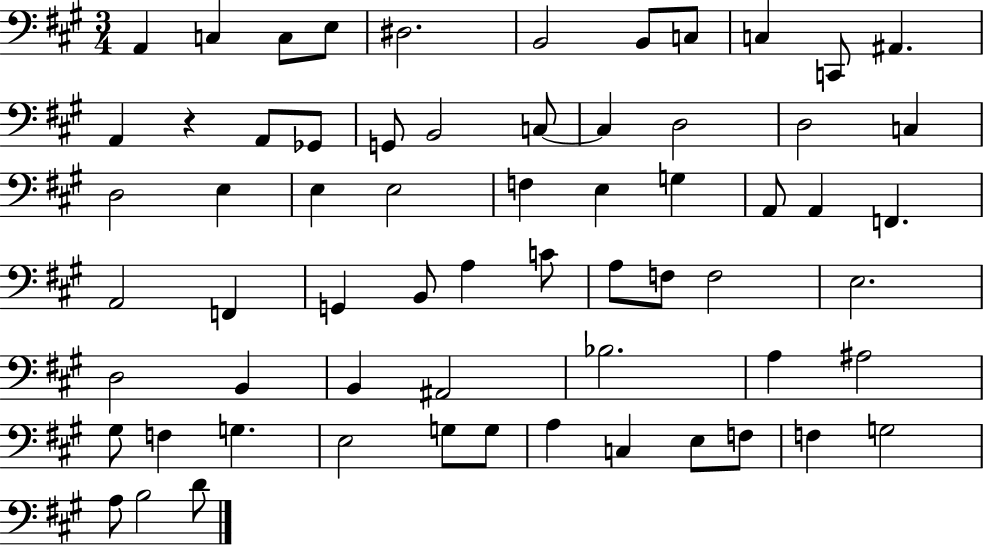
X:1
T:
M:3/4
L:1/8
K:A clef=bass
A,,2 =C,2 =C, E, | ^D,6 | B,,4 B,, =C, | =C,2 =C,, ^A,,3 |
A,,2 z2 A,, _G,, | =G,, B,,4 =C,- | =C,2 D,4 | D,4 =C,2 |
D,4 E,2 | E,2 E,4 | =F,2 E,2 =G,2 | A,, A,,2 =F,,3 |
A,,4 =F,,2 | =G,,2 B,, A,2 =C | A, =F, =F,4 | E,6 |
D,4 B,,2 | B,,2 ^A,,4 | _B,6 | A,2 ^A,4 |
G, =F,2 =G,3 | E,4 =G, =G, | A,2 =C,2 E, =F, | =F,2 =G,4 |
A, B,4 D |]